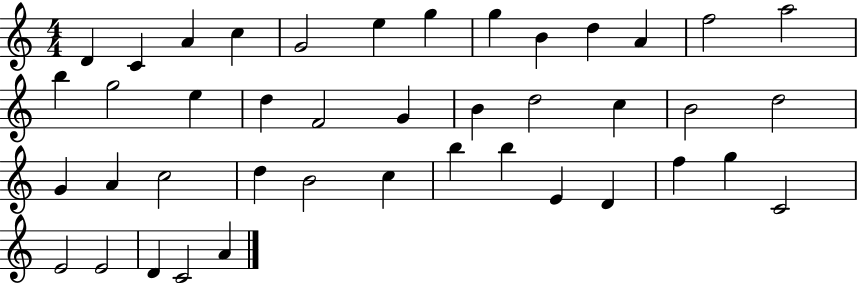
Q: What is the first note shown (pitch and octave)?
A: D4